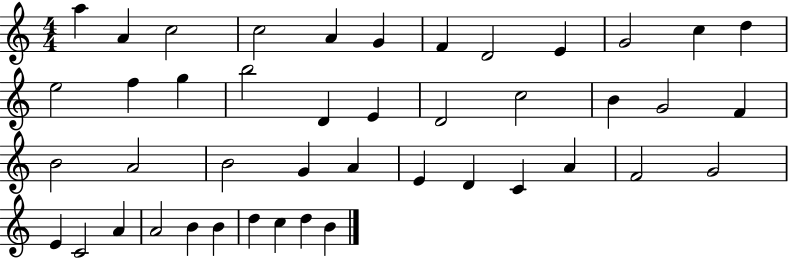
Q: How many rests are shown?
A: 0